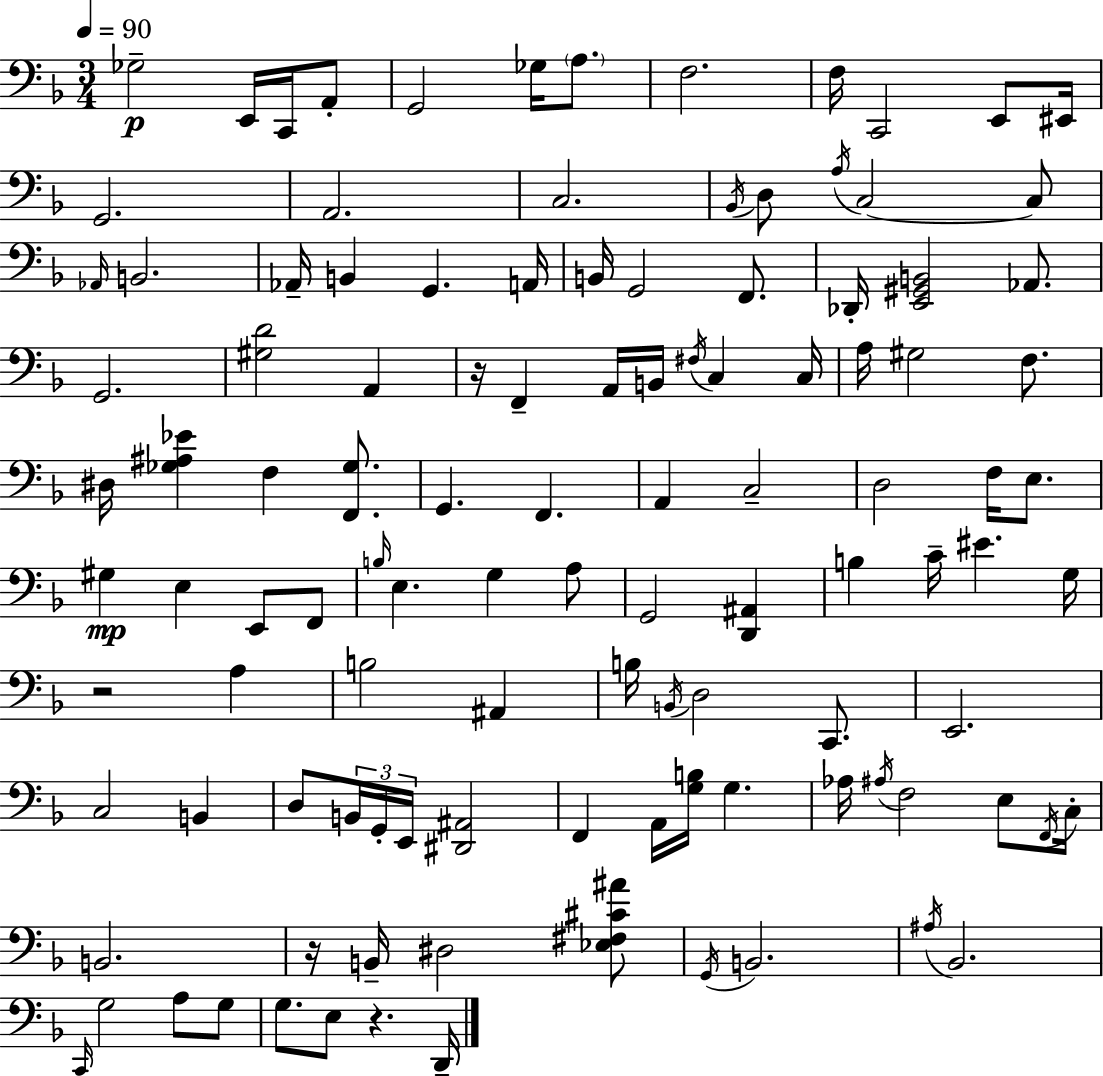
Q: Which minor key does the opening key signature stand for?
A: D minor